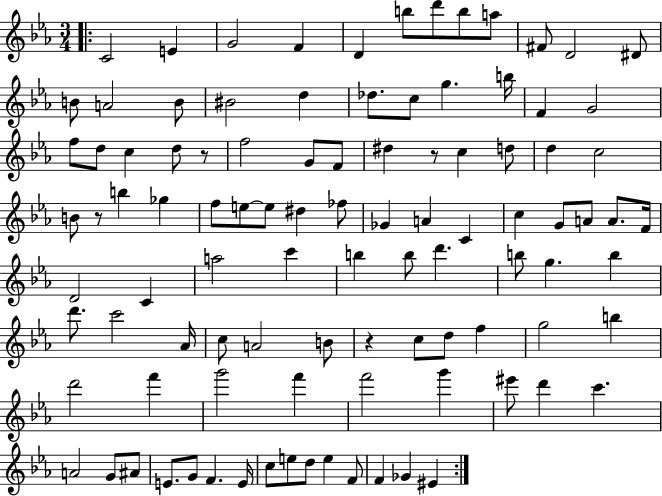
C4/h E4/q G4/h F4/q D4/q B5/e D6/e B5/e A5/e F#4/e D4/h D#4/e B4/e A4/h B4/e B#4/h D5/q Db5/e. C5/e G5/q. B5/s F4/q G4/h F5/e D5/e C5/q D5/e R/e F5/h G4/e F4/e D#5/q R/e C5/q D5/e D5/q C5/h B4/e R/e B5/q Gb5/q F5/e E5/e E5/e D#5/q Fb5/e Gb4/q A4/q C4/q C5/q G4/e A4/e A4/e. F4/s D4/h C4/q A5/h C6/q B5/q B5/e D6/q. B5/e G5/q. B5/q D6/e. C6/h Ab4/s C5/e A4/h B4/e R/q C5/e D5/e F5/q G5/h B5/q D6/h F6/q G6/h F6/q F6/h G6/q E#6/e D6/q C6/q. A4/h G4/e A#4/e E4/e. G4/e F4/q. E4/s C5/e E5/e D5/e E5/q F4/e F4/q Gb4/q E#4/q